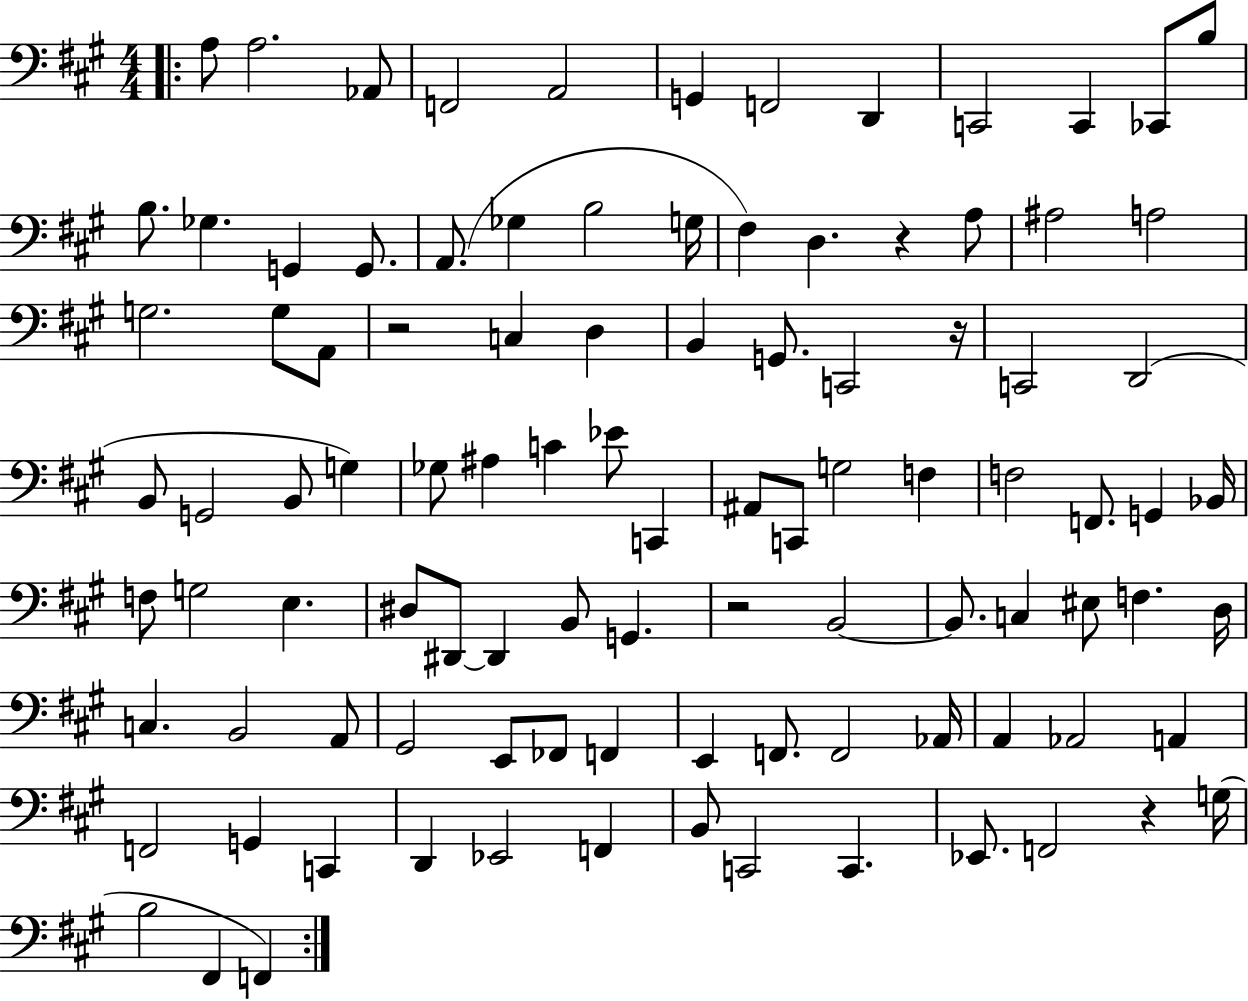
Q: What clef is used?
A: bass